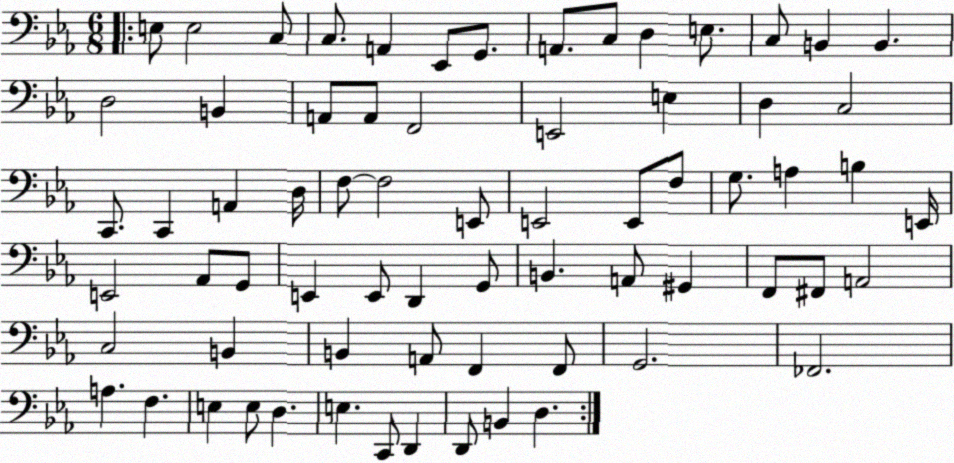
X:1
T:
M:6/8
L:1/8
K:Eb clef=bass
|: =E, =E,4 C, | C,3/2 =A,,2 E,, G,,3/2 | =A,,3/2 C, D,2 =E,3/2 | C, =B,,2 =B,,3 |
D,4 =B,,2 | =A,, =A,, F,,4 | =E,,4 =E,2 | D,2 C,4 |
C,,3/2 C,,2 =A,,2 D,/2 | F,- F,4 =E,, | =E,,4 =E,, F, | G,3/2 =A,2 =B,2 =E,,/2 |
=E,,4 A,, G,, | =E,,2 =E,, D,,2 G,, | =B,,3 =A,, ^G,,2 | F,, ^F,, =A,,4 |
C,4 =B,,2 | =B,,2 =A,, F,,2 F,, | G,,6 | _F,,6 |
=A,3 F,3 | =E,2 =E, D,3 | =E,3 C,, D,,2 | D,, =B,,2 D,3 :|